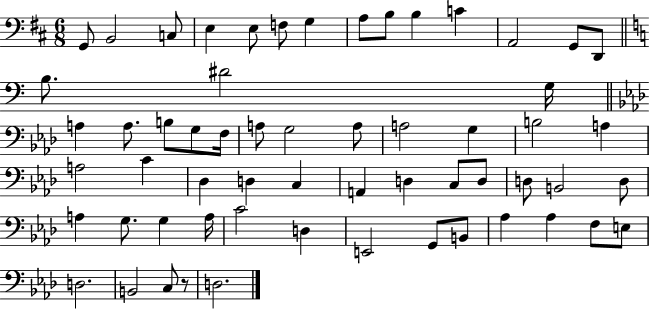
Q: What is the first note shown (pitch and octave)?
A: G2